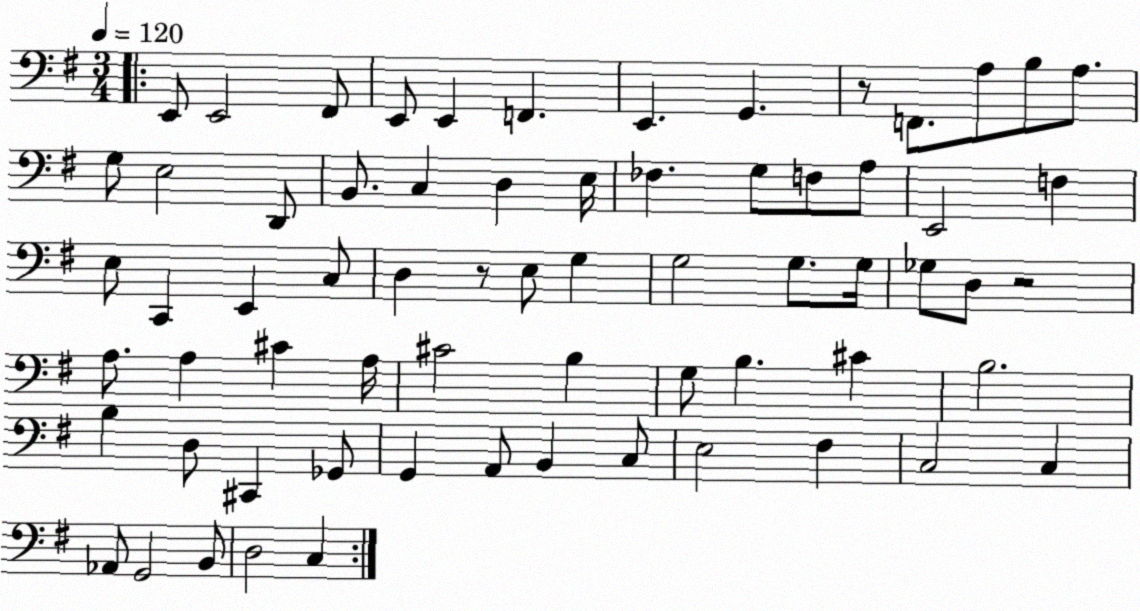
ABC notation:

X:1
T:
M:3/4
L:1/8
Q:1/4=120
K:G clef=bass
|: E,, E,,4 F,, | E,, E,,2 =F,,3 | E,,3 G,,3 | z =F,,3/2 A, B, A,3/2 |
G, E,4 D,, | B,,3/2 C,2 D,2 E,/2 | _F,3 G, =F, A, | E,,4 =F,2 |
E, C,,2 E,,2 C, | D,2 z E, G,2 | G,4 G,3/2 G,/2 | _G, D, z4 |
A,3/2 A,2 ^C2 A,/2 | ^C4 B,2 | G, B,3 ^C2 | B,6 |
B,2 D, ^C,,2 _G,, | G,,2 A,, B,,2 C, | E,4 F,2 | C,4 C,2 |
_A,, G,,4 B,, | D,4 C,2 :|